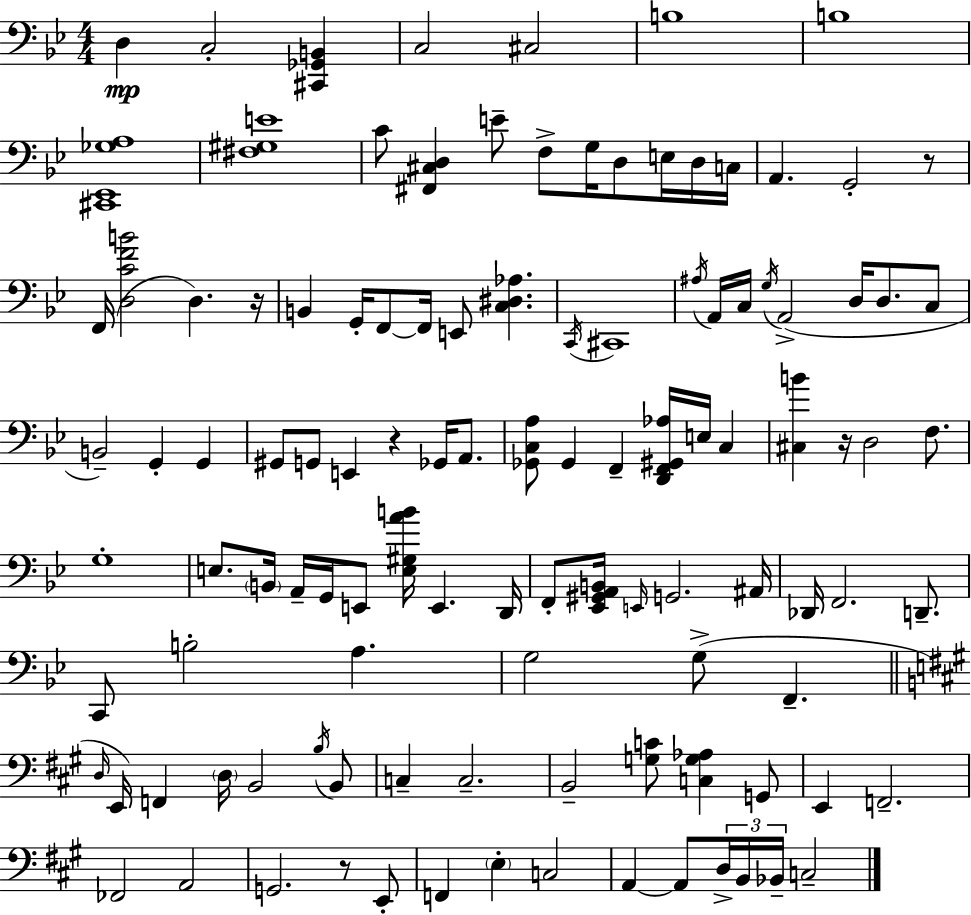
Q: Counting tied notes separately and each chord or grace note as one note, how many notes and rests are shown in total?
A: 112